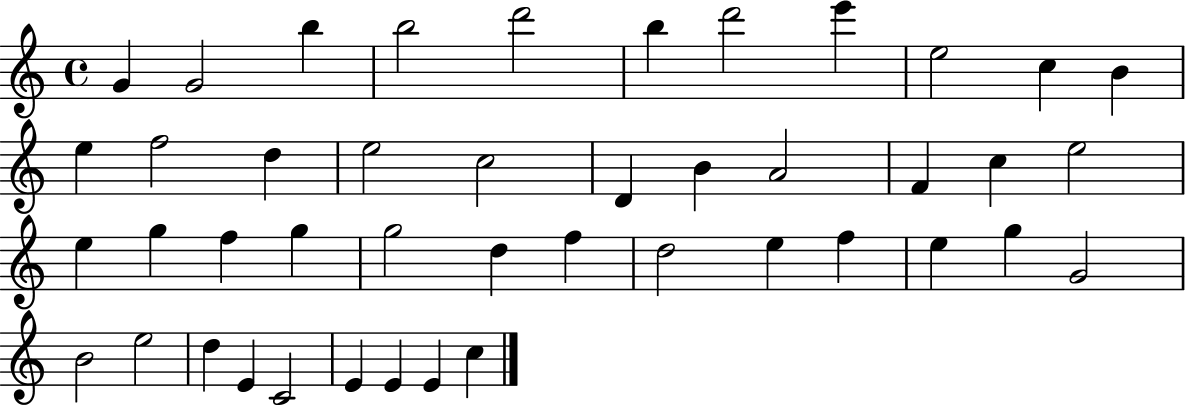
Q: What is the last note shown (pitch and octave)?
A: C5